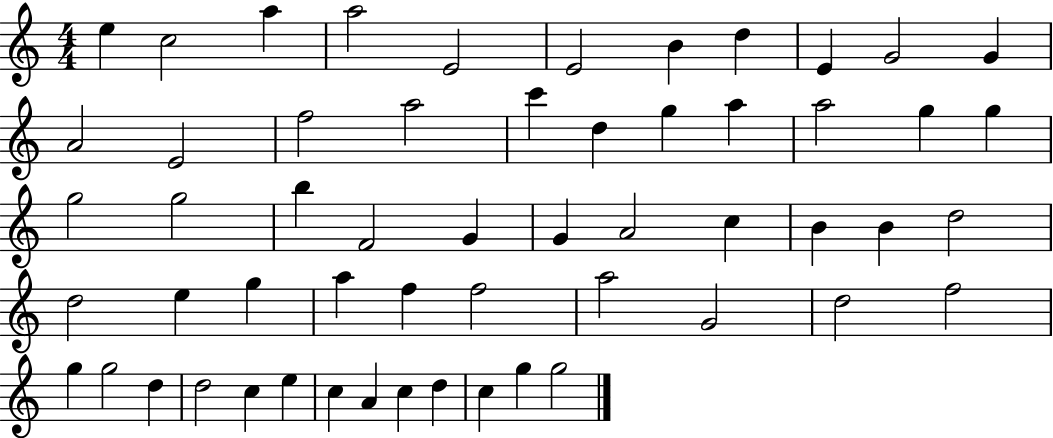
E5/q C5/h A5/q A5/h E4/h E4/h B4/q D5/q E4/q G4/h G4/q A4/h E4/h F5/h A5/h C6/q D5/q G5/q A5/q A5/h G5/q G5/q G5/h G5/h B5/q F4/h G4/q G4/q A4/h C5/q B4/q B4/q D5/h D5/h E5/q G5/q A5/q F5/q F5/h A5/h G4/h D5/h F5/h G5/q G5/h D5/q D5/h C5/q E5/q C5/q A4/q C5/q D5/q C5/q G5/q G5/h